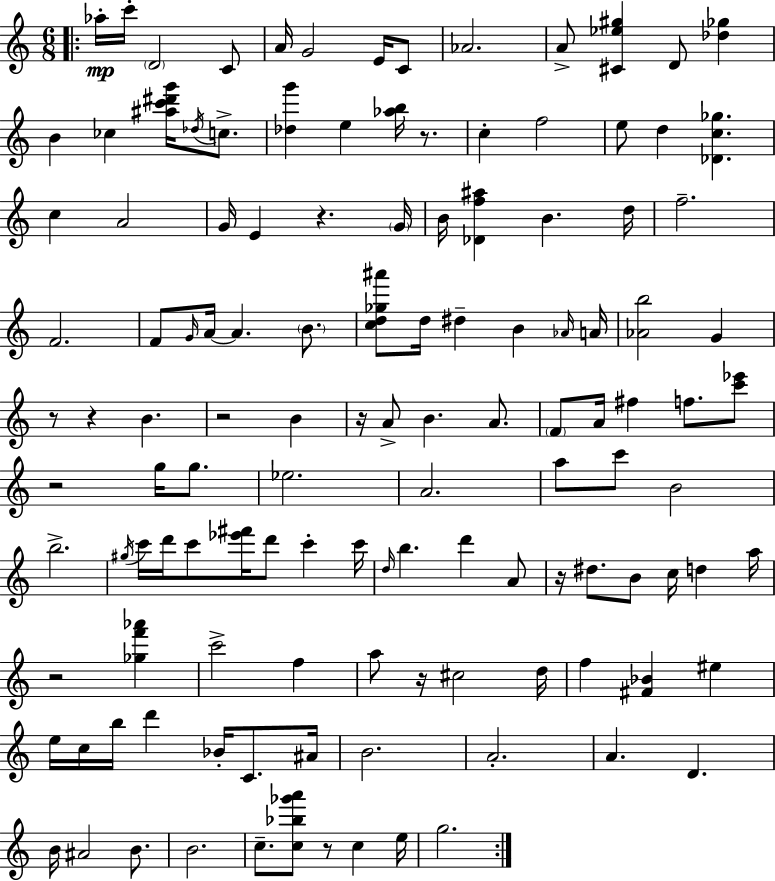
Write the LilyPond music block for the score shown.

{
  \clef treble
  \numericTimeSignature
  \time 6/8
  \key a \minor
  \repeat volta 2 { \bar ".|:" aes''16-.\mp c'''16-. \parenthesize d'2 c'8 | a'16 g'2 e'16 c'8 | aes'2. | a'8-> <cis' ees'' gis''>4 d'8 <des'' ges''>4 | \break b'4 ces''4 <ais'' c''' dis''' g'''>16 \acciaccatura { des''16 } c''8.-> | <des'' g'''>4 e''4 <aes'' b''>16 r8. | c''4-. f''2 | e''8 d''4 <des' c'' ges''>4. | \break c''4 a'2 | g'16 e'4 r4. \parenthesize g'16 | b'16 <des' f'' ais''>4 b'4. d''16 | f''2.-- | \break f'2. | f'8 \grace { g'16 } a'16~ a'4. \parenthesize b'8. | <c'' d'' ges'' ais'''>8 d''16 dis''4-- b'4 \grace { aes'16 } a'16 | <aes' b''>2 g'4 | \break r8 r4 b'4. | r2 b'4 | r16 a'8-> b'4. a'8. | \parenthesize f'8 a'16 fis''4 f''8. <c''' ees'''>8 | \break r2 g''16 g''8. | ees''2. | a'2. | a''8 c'''8 b'2 | \break b''2.-> | \acciaccatura { gis''16 } c'''16 d'''16 c'''8 <ees''' fis'''>16 d'''8 c'''4-. c'''16 | \grace { d''16 } b''4. d'''4 a'8 | r16 dis''8. b'8 c''16 d''4 a''16 | \break r2 <ges'' f''' aes'''>4 | c'''2-> f''4 | a''8 r16 cis''2 d''16 | f''4 <fis' bes'>4 eis''4 | \break e''16 c''16 b''16 d'''4 bes'16-. c'8. ais'16 | b'2. | a'2.-. | a'4. d'4. | \break b'16 ais'2 b'8. | b'2. | c''8.-- <c'' bes'' ges''' a'''>8 r8 c''4 e''16 | g''2. | \break }
}